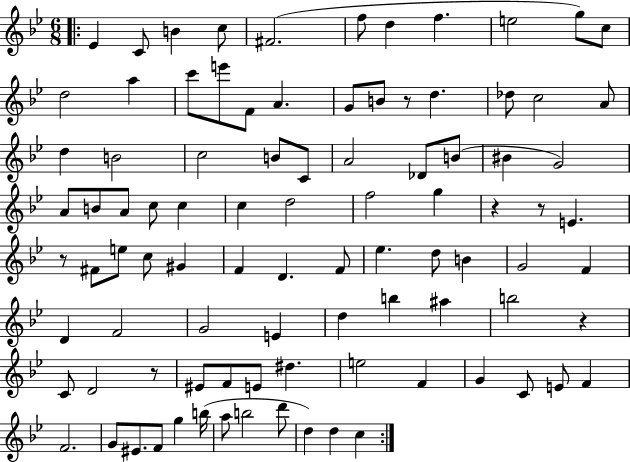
X:1
T:
M:6/8
L:1/8
K:Bb
|: E2 C =B2 c | (^F6 | f d2 f3 | =e4 g) c |
d4 a2 | c' =e' F A3 | G =B z d3 | _d c4 A |
d2 =B4 | c4 =B C | A4 _D (=B | ^B2 G4) |
A =B A c c2 | c2 d4 | f4 g2 | z2 z =E3 |
z ^F =e c ^G2 | F2 D3 F | e3 d =B2 | G4 F2 |
D2 F4 | G4 =E2 | d2 =b2 ^a2 | =b4 z2 |
C D4 z | ^E F =E ^d3 | =e4 F2 | G2 C =E F2 |
F6 | G ^E3/2 F g2 (=b/2 | a =b4 d' | d2) d2 c2 :|